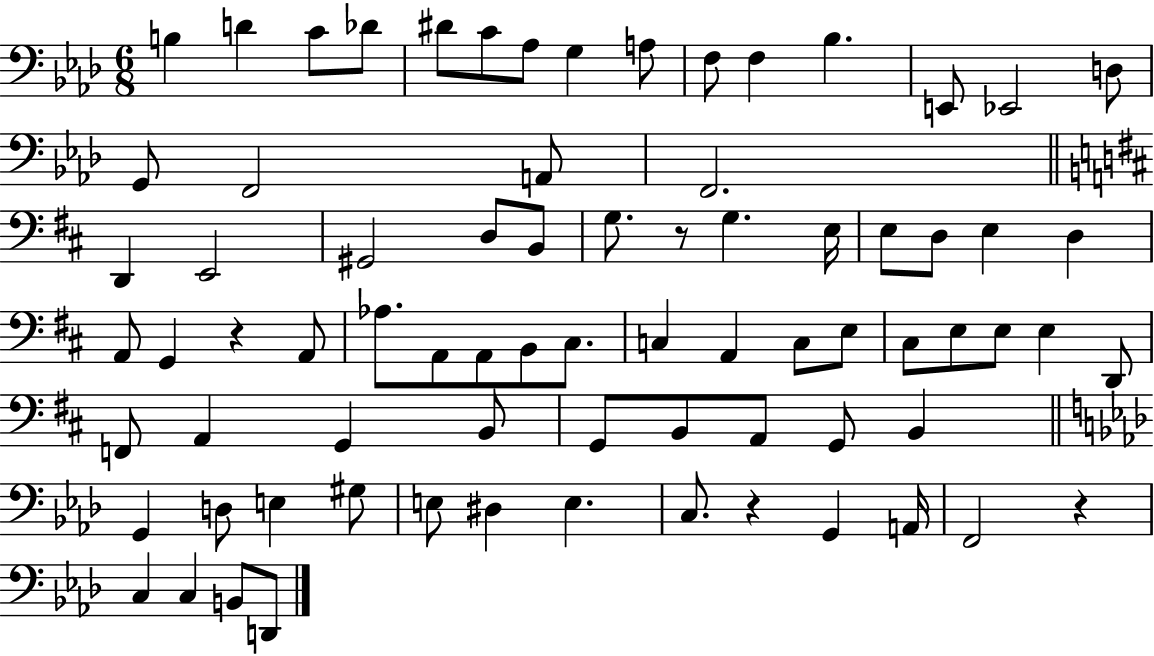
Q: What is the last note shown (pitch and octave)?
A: D2